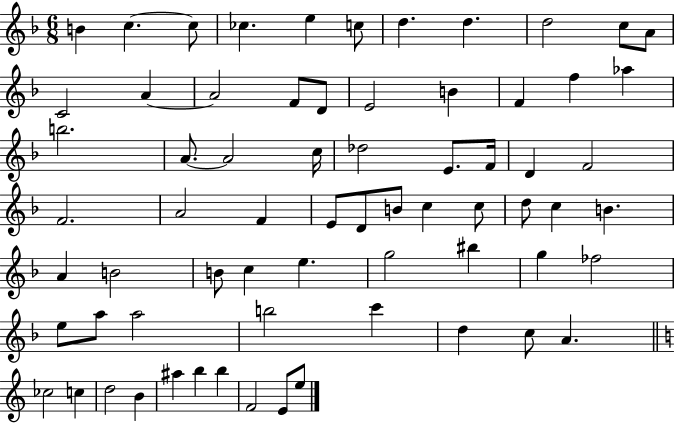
X:1
T:
M:6/8
L:1/8
K:F
=B2 c3- c | _c3 e2 =c | d3 d3 | d4 c A |
C4 A2- | A4 F D | E4 =B2 | F2 f2 _a2 |
=b6 | A3/2- A4 c/2 | _d4 E3/2 F/2 | D2 F4 |
F6 | A4 F2 | E D =B c2 c | d c2 =B3 |
A2 =B4 | =B c2 e3 | g4 ^b2 | g2 _f4 |
e a a4 | =b4 c'2 | d2 c A3 ||
K:Am
_c4 =c2 | d4 B2 | ^a2 b2 b2 | F4 E e |]